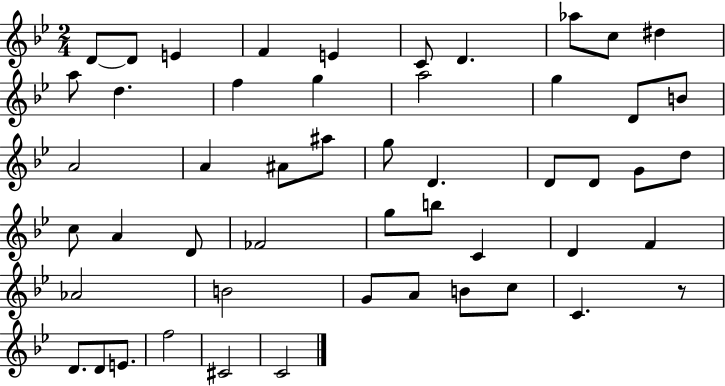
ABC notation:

X:1
T:
M:2/4
L:1/8
K:Bb
D- D =E2 | F2 =E2 | C D3 | _a c ^d2 |
a d3 | f2 g2 | a4 | g2 D =B |
A4 | A2 ^A ^a | g D3 | D D G d |
c A2 D | _F4 | g =b C2 | D2 F2 |
_A4 | =B4 | G A =B c | C3 z |
D3/2 D =E3/2 | f4 | ^C4 | C4 |]